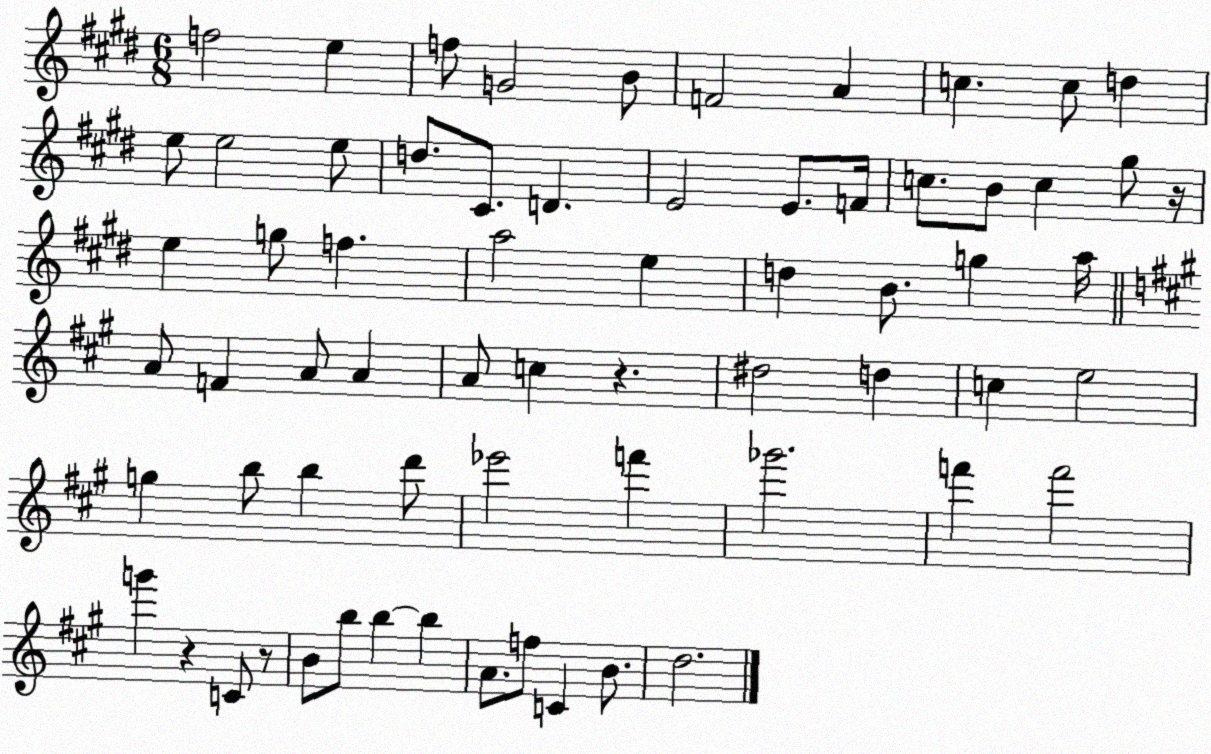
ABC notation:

X:1
T:
M:6/8
L:1/8
K:E
=f4 e2 | =f =G4 B | =F4 A2 | =c3 =c =d2 |
e e4 e | =d3/2 C3/2 =D3 | E4 E3/2 =F/2 | =c3/2 B =c2 g z/2 |
e2 =g =f3 | a4 e2 | =d2 B3/2 =g2 a/2 ||
K:A
A =F2 A A2 | A =c2 z3 | ^d4 =d2 | =c2 e4 |
=g2 b b2 d' | _e'4 =f'2 | _g'6 | =f'2 =f'4 |
=g'2 z2 =C z | B b b2- b2 | A3/2 =f =C2 B3/2 | d6 |]